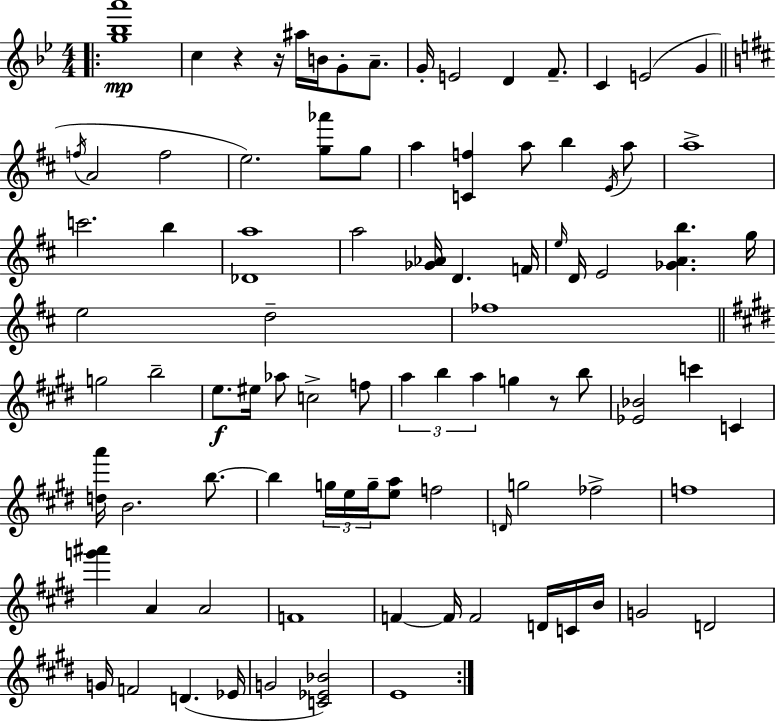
X:1
T:
M:4/4
L:1/8
K:Gm
|: !mp![gba']8 | c2 z2 z/2 ^a/2 =B/2 .G !tenuto!=A3/2 | .G/2 =E4 D2 !tenuto!F3/2 | C2 (=E4 G2 ||
K:Bm
{/=f/2} A4 =f4 | e6) [g_a'] g | a2 [=C=f]2 a b2 {/E/2} a | !accent!a8 |
=c'6 b2 | [_Da]8 | a4 [_G_A]/2 D3 =F/2 | {e/2} D/2 E4 [_GAb]3 =g/2 |
e4 !tenuto!d4 | _f8 ||
K:E
=g4 !tenuto!b4 | !f!e3/2 ^e/2 _a !accent!=c4 =f | (3a2 b2 a2 =g2 z b | [_E_B]4 =c'2 =C2 |
[=da']/2 B6 b3/2- | b2 (3=g/2 e/2 !tenuto!=g/2 [ea] =f4 | {=D/2} =g4 !accent!_f4 | =f8 |
[=g'^a']2 =A2 =A4 | =F8 | =F2- =F/2 =F4 =D/2 =C/2 B/2 | =G4 =D4 |
=G/2 =F4 (=D3 _E/2 | =G4 [=C_E_B]4) | E8 :|